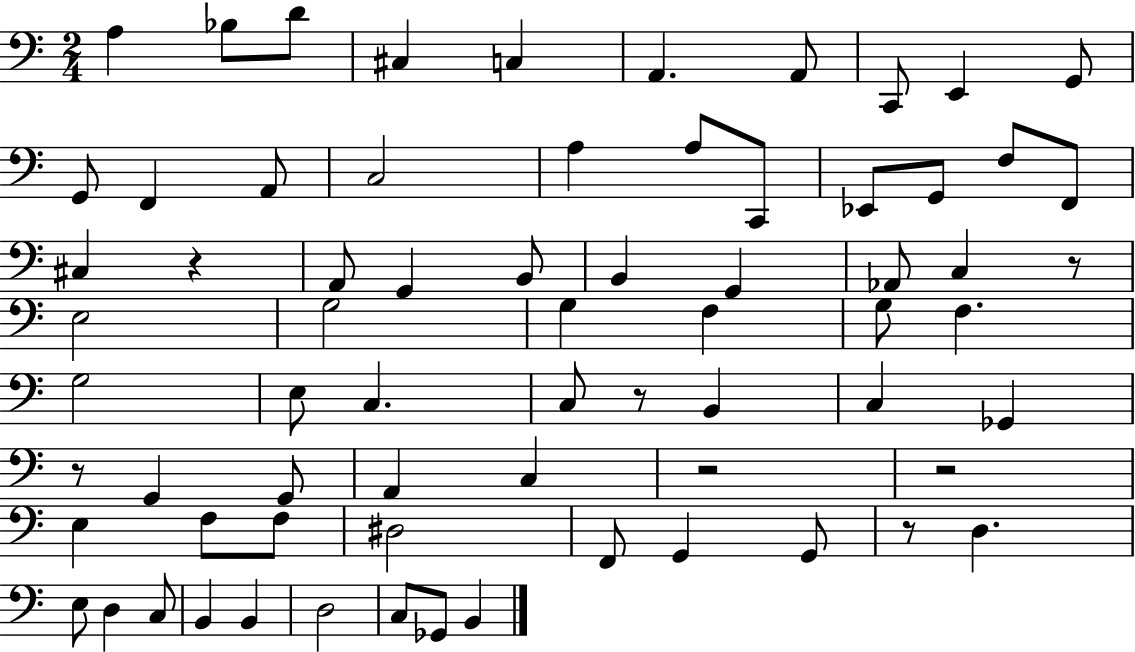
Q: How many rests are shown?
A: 7